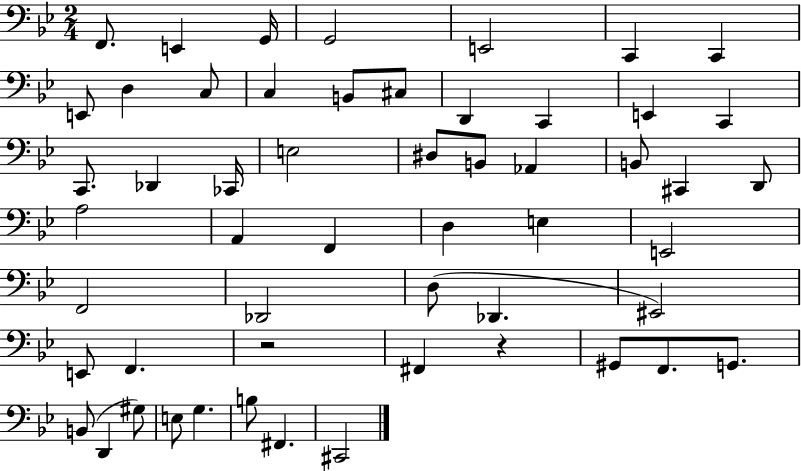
{
  \clef bass
  \numericTimeSignature
  \time 2/4
  \key bes \major
  f,8. e,4 g,16 | g,2 | e,2 | c,4 c,4 | \break e,8 d4 c8 | c4 b,8 cis8 | d,4 c,4 | e,4 c,4 | \break c,8. des,4 ces,16 | e2 | dis8 b,8 aes,4 | b,8 cis,4 d,8 | \break a2 | a,4 f,4 | d4 e4 | e,2 | \break f,2 | des,2 | d8( des,4. | eis,2) | \break e,8 f,4. | r2 | fis,4 r4 | gis,8 f,8. g,8. | \break b,8( d,4 gis8) | e8 g4. | b8 fis,4. | cis,2 | \break \bar "|."
}